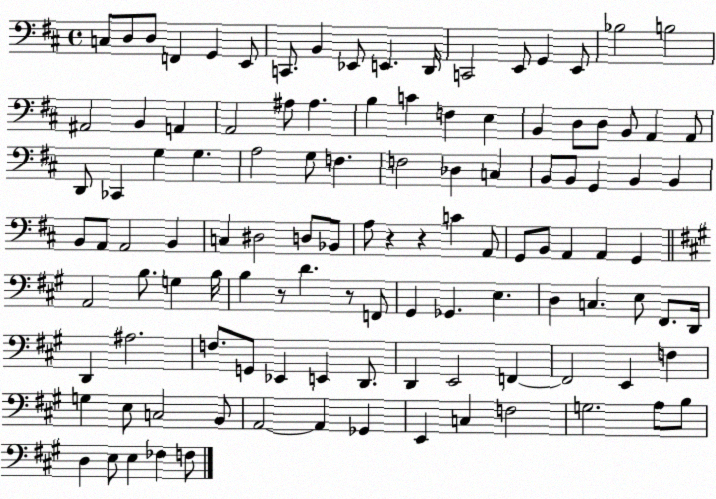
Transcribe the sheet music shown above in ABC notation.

X:1
T:
M:C
L:1/8
K:D clef=bass
=C, D, D, =F,,2 G,,2 E,, | =C,,3/2 B,,2 _E,, =E,,3 D,,/2 | =C,,4 E,, G,,2 E,, | _B,4 =B,4 |
^A,,4 B,,2 =A,,2 | A,,4 ^A, ^A,3 | B,2 =C2 =F,2 E,2 | B,,2 D, D, B,, A,,2 A,, |
D,, _C,,2 G,2 G,3 | A,4 G, =F,3 | =F,4 _D,2 =C,2 | B,, B,, G,,2 B,,2 B,,2 |
B,, A,, A,,4 B,,2 | =C,2 ^D,4 =D, _B,, | A, z2 z2 =C2 A,, | G,, B,, A,,2 A,,2 G,,2 ||
K:A clef=bass
A,,4 B,3/2 =G,2 B,/2 | B,2 z D3 z =F,, | G,,2 _G,,3 E,3 | D,2 =C,3 E, F,,3/2 D,,/2 |
D,,2 ^A,6 | =F,3/2 =G,, _E,,2 =E,,2 D,,3/2 | D,,2 E,,4 =F,,2- | =F,,4 E,,2 =F,2 |
=G,2 E, =C,4 B,, | A,,4- A,,2 _G,,2 | E,,2 =C,2 =F,4 | =G,6 A, B, |
D,2 E, E,2 _F,2 =F, |]